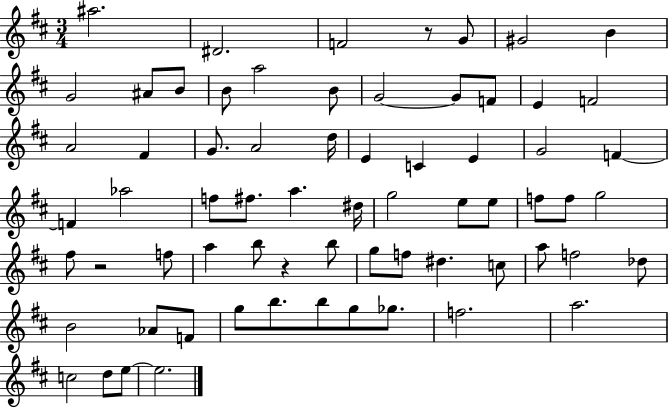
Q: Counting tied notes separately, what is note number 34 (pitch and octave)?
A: G5